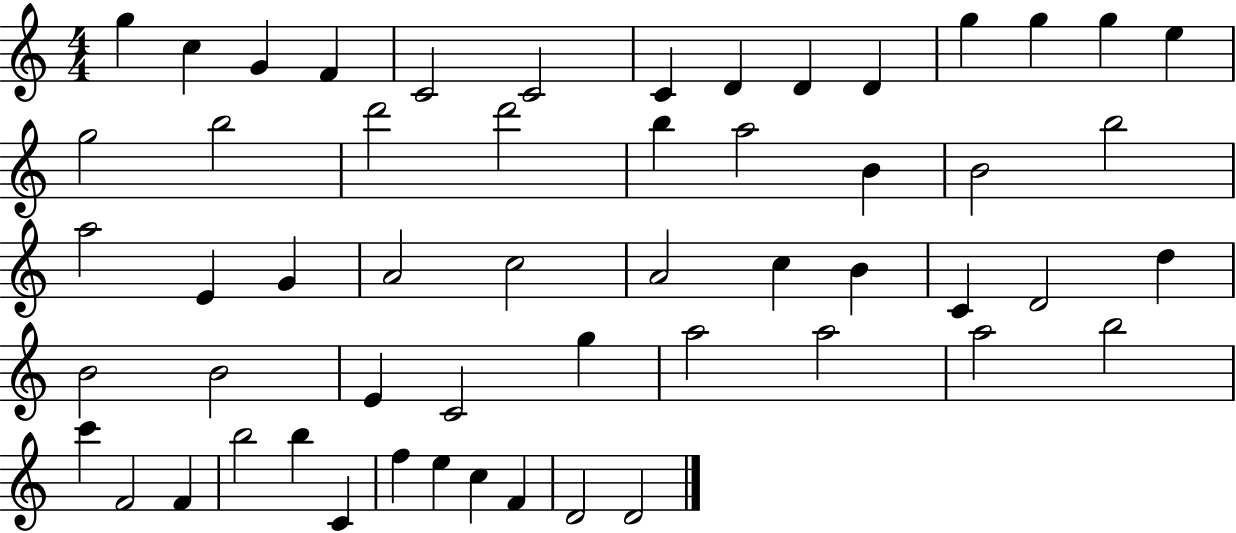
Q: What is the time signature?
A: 4/4